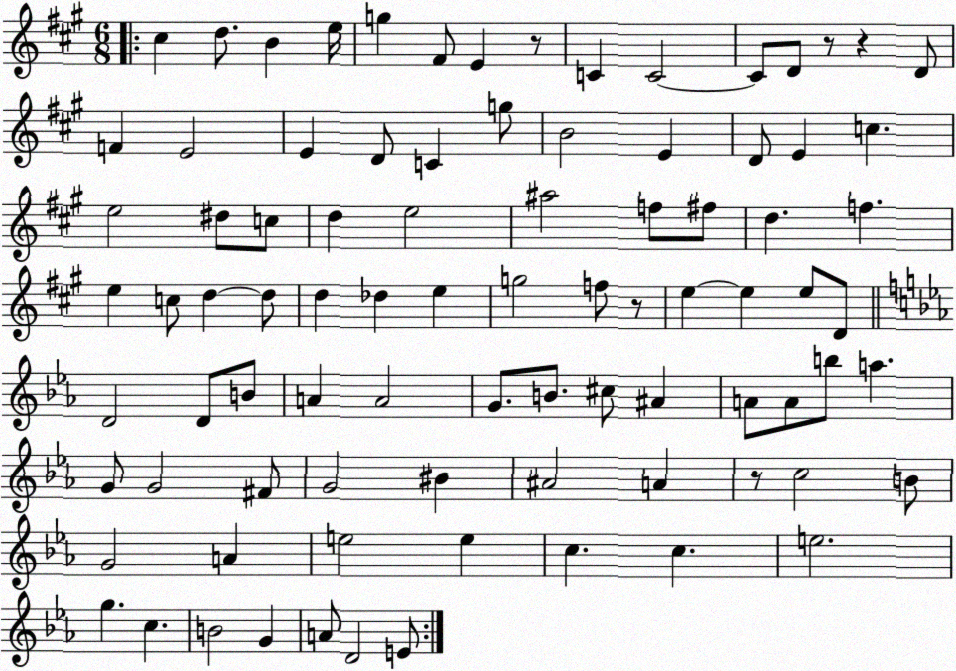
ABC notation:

X:1
T:
M:6/8
L:1/8
K:A
|: c2 d3/2 B2 e/2 | =g2 F E2 z | =C2 =C4- | =C D z z2 D |
=F2 E4 | E2 D =C2 =g | B4 E2 | D E2 =c3 |
e4 ^d =c | d2 e4 | ^a4 =f ^f | d3 =f3 |
e2 =c d2- d | d2 _d2 e2 | =g4 =f z | e2- e2 e D ||
K:Eb
D4 D =B | =A2 =A4 | G3/2 =B3/2 ^c ^A2 | =A =A =b =a3 |
G G4 ^F | G4 ^B2 | ^A4 =A2 | z c4 =B |
G4 =A2 | =e4 =e2 | c3 c3 | =e6 |
g3 c3 | =B4 G2 | =A D4 =E :|